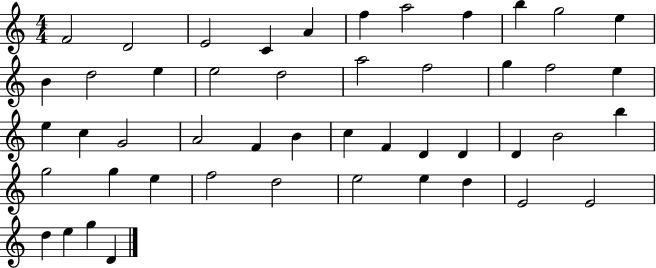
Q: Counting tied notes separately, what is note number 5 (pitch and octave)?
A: A4